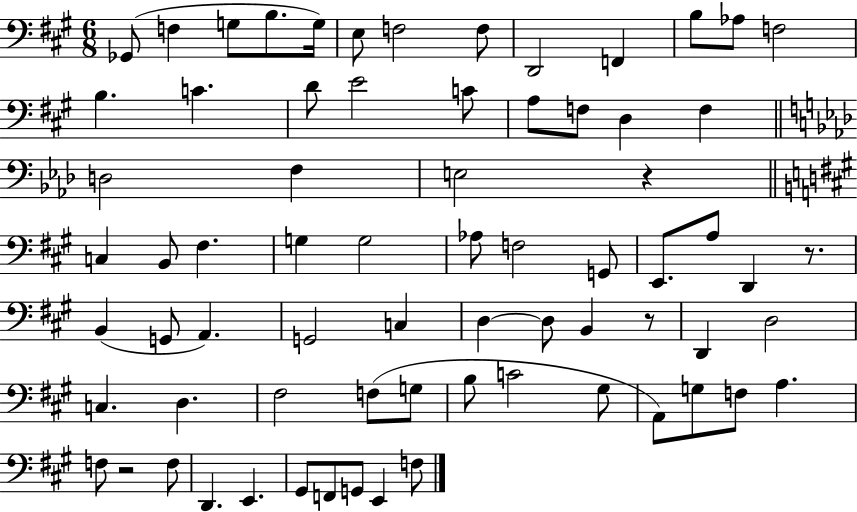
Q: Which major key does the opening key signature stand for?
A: A major